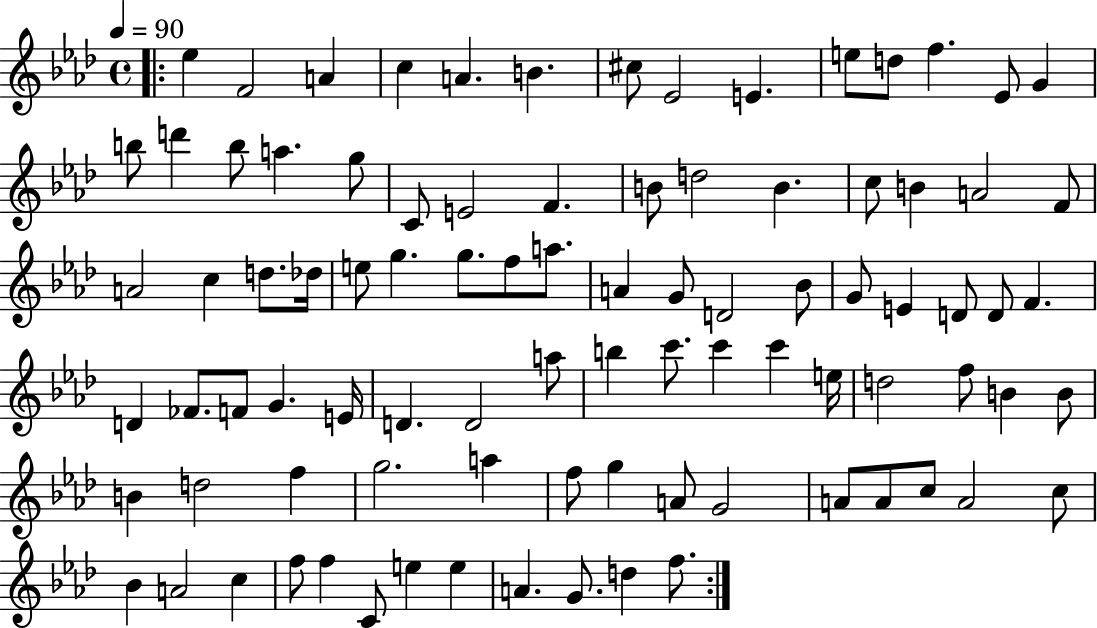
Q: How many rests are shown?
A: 0